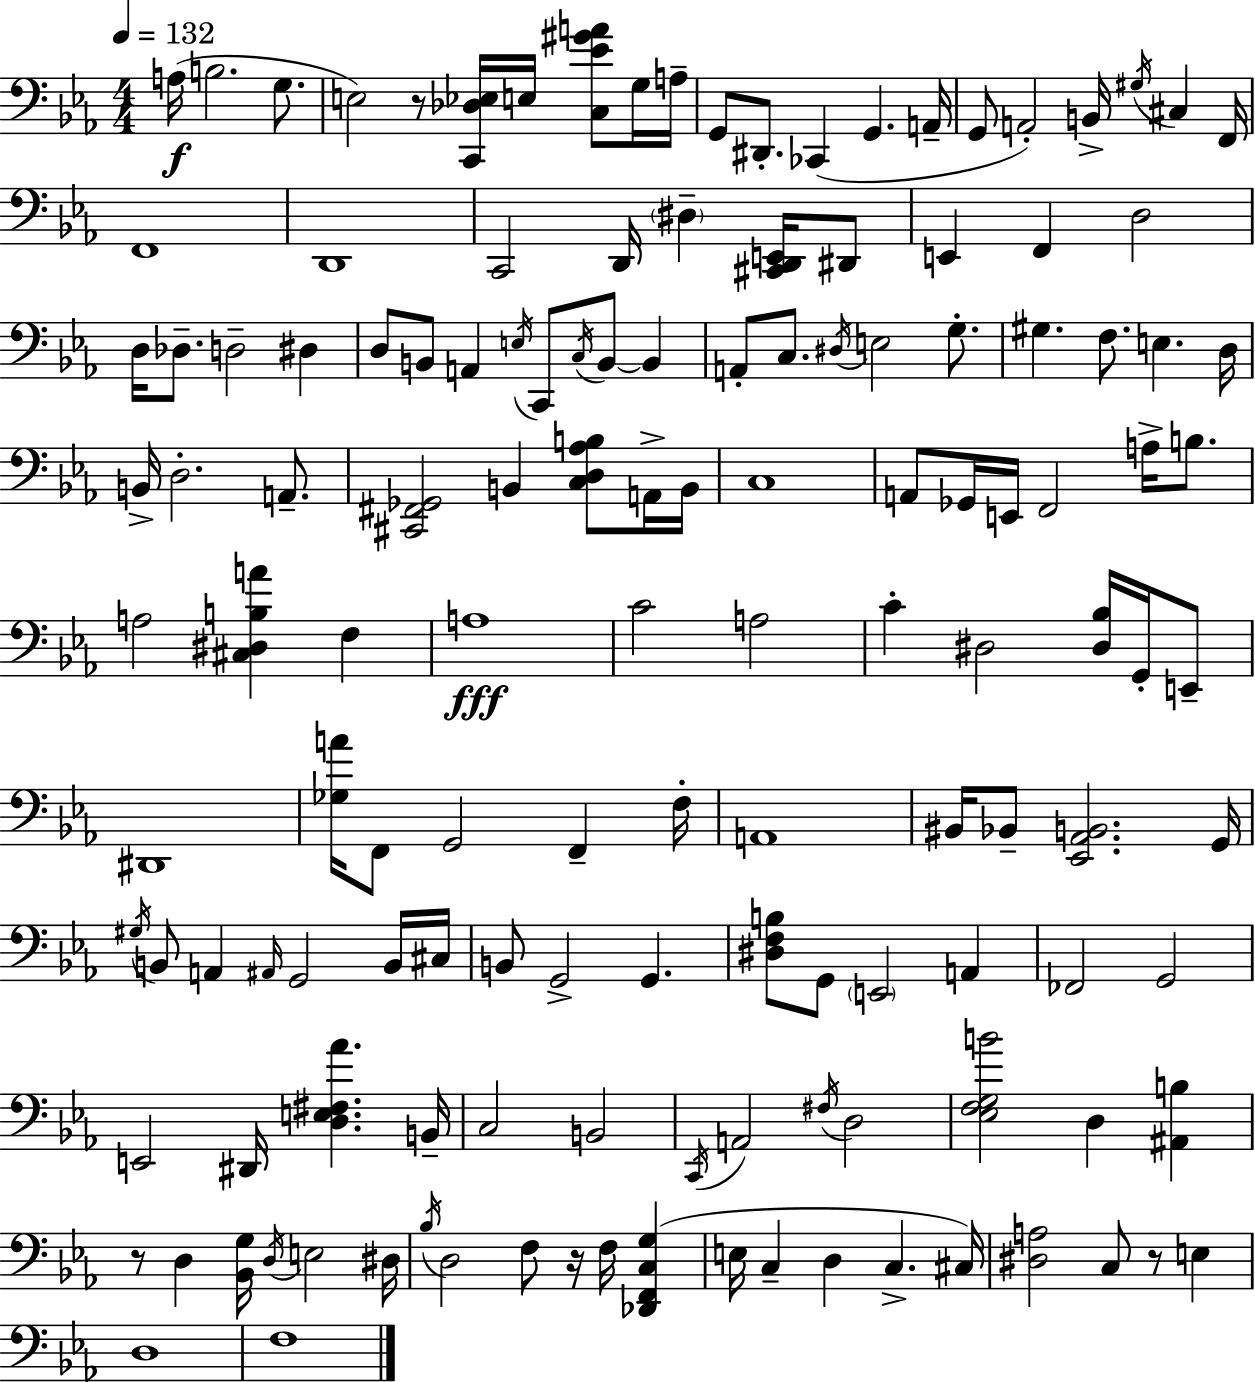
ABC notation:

X:1
T:
M:4/4
L:1/8
Q:1/4=132
K:Cm clef=bass
(!f!=A,/2 =B,6 G,3/2 | =E,4) z [C,,_D,_E,]/2 =E,/2 [C,_E^G=A] =G,/2 !tenuto!=A,/2 | G,, .^D,,3/2 (_C,,2 G,,3 !tenuto!=A,,/2 | G,, .=A,,4) !accent!=B,,/2 {/^G,/2} ^C,2 F,,/2 |
F,,8 | D,,8 | C,,4 D,,/2 !tenuto!^D,2 [^C,,=D,,=E,,]/2 ^D,, | =E,,2 F,,2 D,4 |
D,/2 !tenuto!_D,3/2 !tenuto!=D,4 ^D,2 | D, =B,, =A,,2 {/=E,/2} C,, {/C,/2} =B,,- =B,,2 | .=A,, C,3/2 {/^D,/2} =E,4 .G,3/2 | ^G,3 F,3/2 =E,3 D,/2 |
!accent!=B,,/2 .D,6 !tenuto!=A,,3/2 | [^C,,^F,,_G,,]4 =B,,2 [=C,D,A,=B,] !accent!=A,,/2 =B,,/2 | C,8 | =A,, _G,,/2 =E,,/2 F,,4 !accent!=A,/2 =B,3/2 |
=A,4 [^C,^D,=B,=A]2 F,2 | !fff!=A,8 | C4 =A,4 | .C2 ^D,4 [^D,B,]/2 .G,,/2 !tenuto!=E,, |
^D,,8 | [_G,=A]/2 F,, =G,,4 !tenuto!F,,2 .F,/2 | =A,,8 | ^B,,/2 !tenuto!_B,, [E,,A,,=B,,]6 G,,/2 |
{/^G,/2} =B,, =A,,2 {^A,,/2} =G,,4 =B,,/2 ^C,/2 | =B,, !accent!G,,4 G,,3 | [^D,F,=B,] G,, =E,,4 =A,,2 | _F,,4 G,,4 |
=E,,4 ^D,,/2 [=D,=E,^F,A]3 !tenuto!=B,,/2 | C,4 =B,,4 | {/C,,/2} =A,,4 {/^F,/2} D,4 | [E,F,G,=B]4 D,2 [^A,,=B,]2 |
z D,2 [B,,G,]/2 {/D,/2} =E,4 ^D,/2 | {/B,/2} D,4 F, z/2 F,/2 ([_D,,F,,C,G,]2 | =E,/2 !tenuto!C,2 D,2 !accent!C,3 ^C,/2) | [^D,=A,]4 C, z =E,2 |
D,8 | F,8 |]